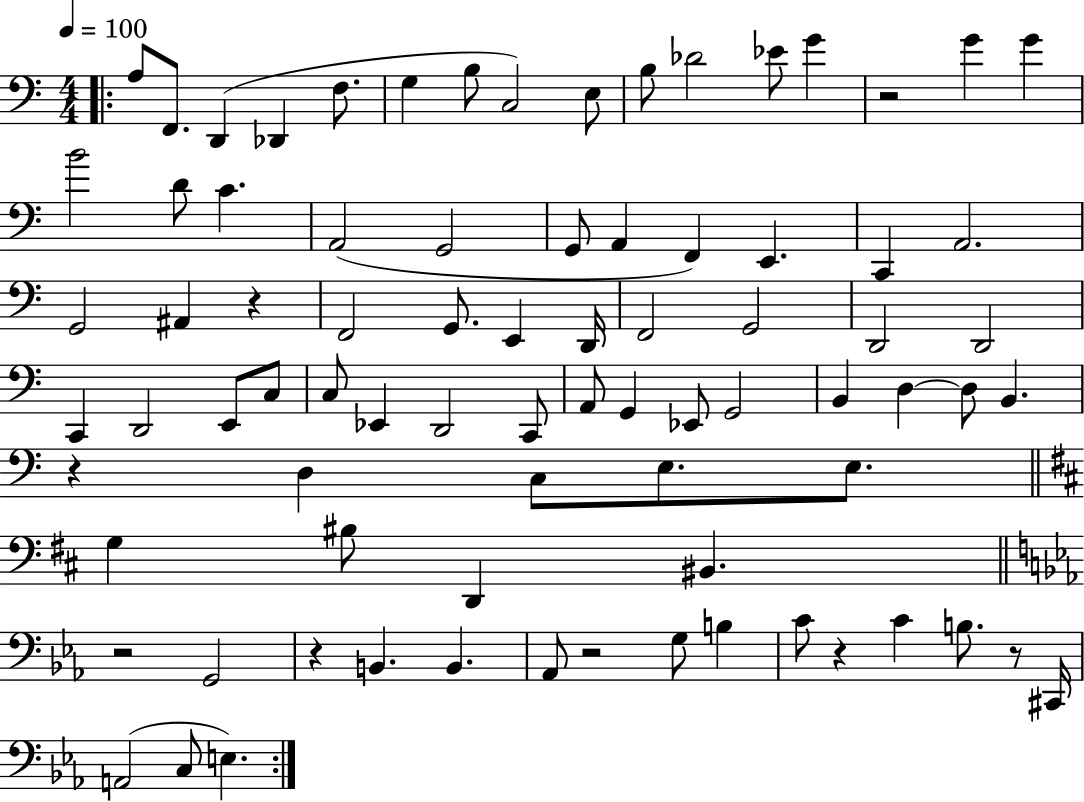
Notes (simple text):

A3/e F2/e. D2/q Db2/q F3/e. G3/q B3/e C3/h E3/e B3/e Db4/h Eb4/e G4/q R/h G4/q G4/q B4/h D4/e C4/q. A2/h G2/h G2/e A2/q F2/q E2/q. C2/q A2/h. G2/h A#2/q R/q F2/h G2/e. E2/q D2/s F2/h G2/h D2/h D2/h C2/q D2/h E2/e C3/e C3/e Eb2/q D2/h C2/e A2/e G2/q Eb2/e G2/h B2/q D3/q D3/e B2/q. R/q D3/q C3/e E3/e. E3/e. G3/q B#3/e D2/q B#2/q. R/h G2/h R/q B2/q. B2/q. Ab2/e R/h G3/e B3/q C4/e R/q C4/q B3/e. R/e C#2/s A2/h C3/e E3/q.